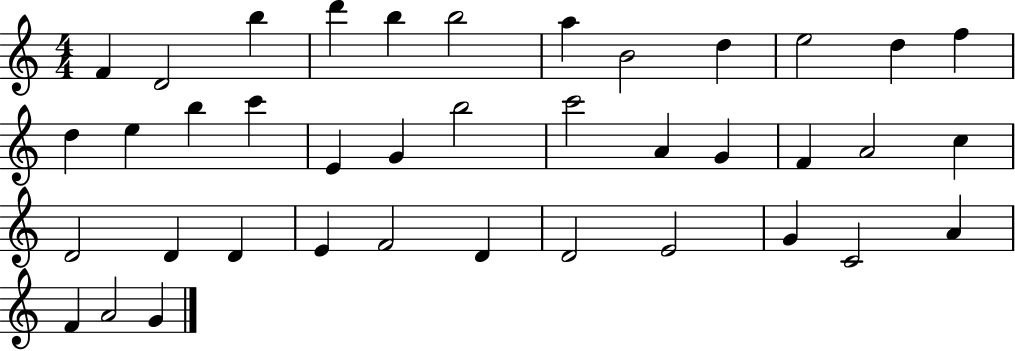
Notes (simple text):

F4/q D4/h B5/q D6/q B5/q B5/h A5/q B4/h D5/q E5/h D5/q F5/q D5/q E5/q B5/q C6/q E4/q G4/q B5/h C6/h A4/q G4/q F4/q A4/h C5/q D4/h D4/q D4/q E4/q F4/h D4/q D4/h E4/h G4/q C4/h A4/q F4/q A4/h G4/q